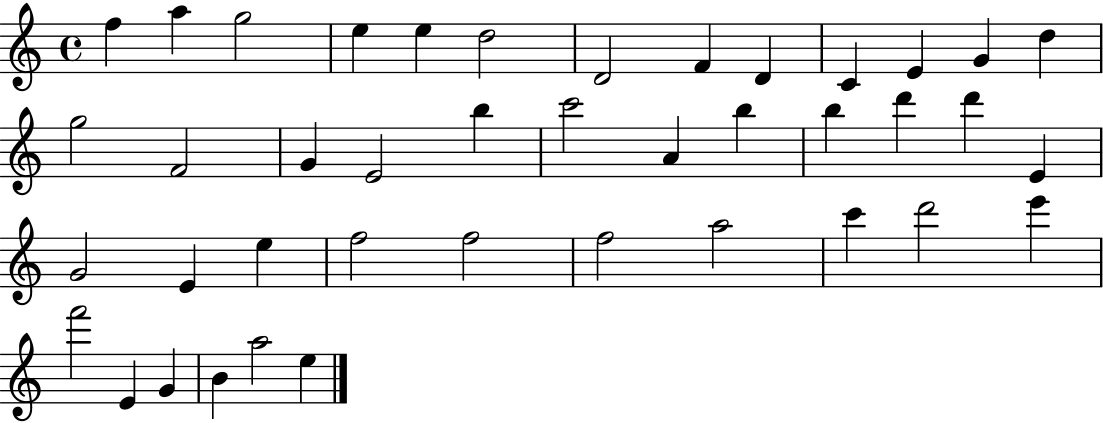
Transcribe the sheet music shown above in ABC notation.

X:1
T:
M:C
L:1/8
K:C
f2 a2 g4 | e2 e2 d4 | D4 F2 D2 | C2 E2 G2 d2 |
g4 F4 | G2 E4 b2 | c'4 A2 b2 | b2 d'2 d'2 E2 |
G4 E2 e2 | f4 f4 | f4 a4 | c'2 d'4 e'2 |
f'4 E2 G2 | B2 a4 e2 |]